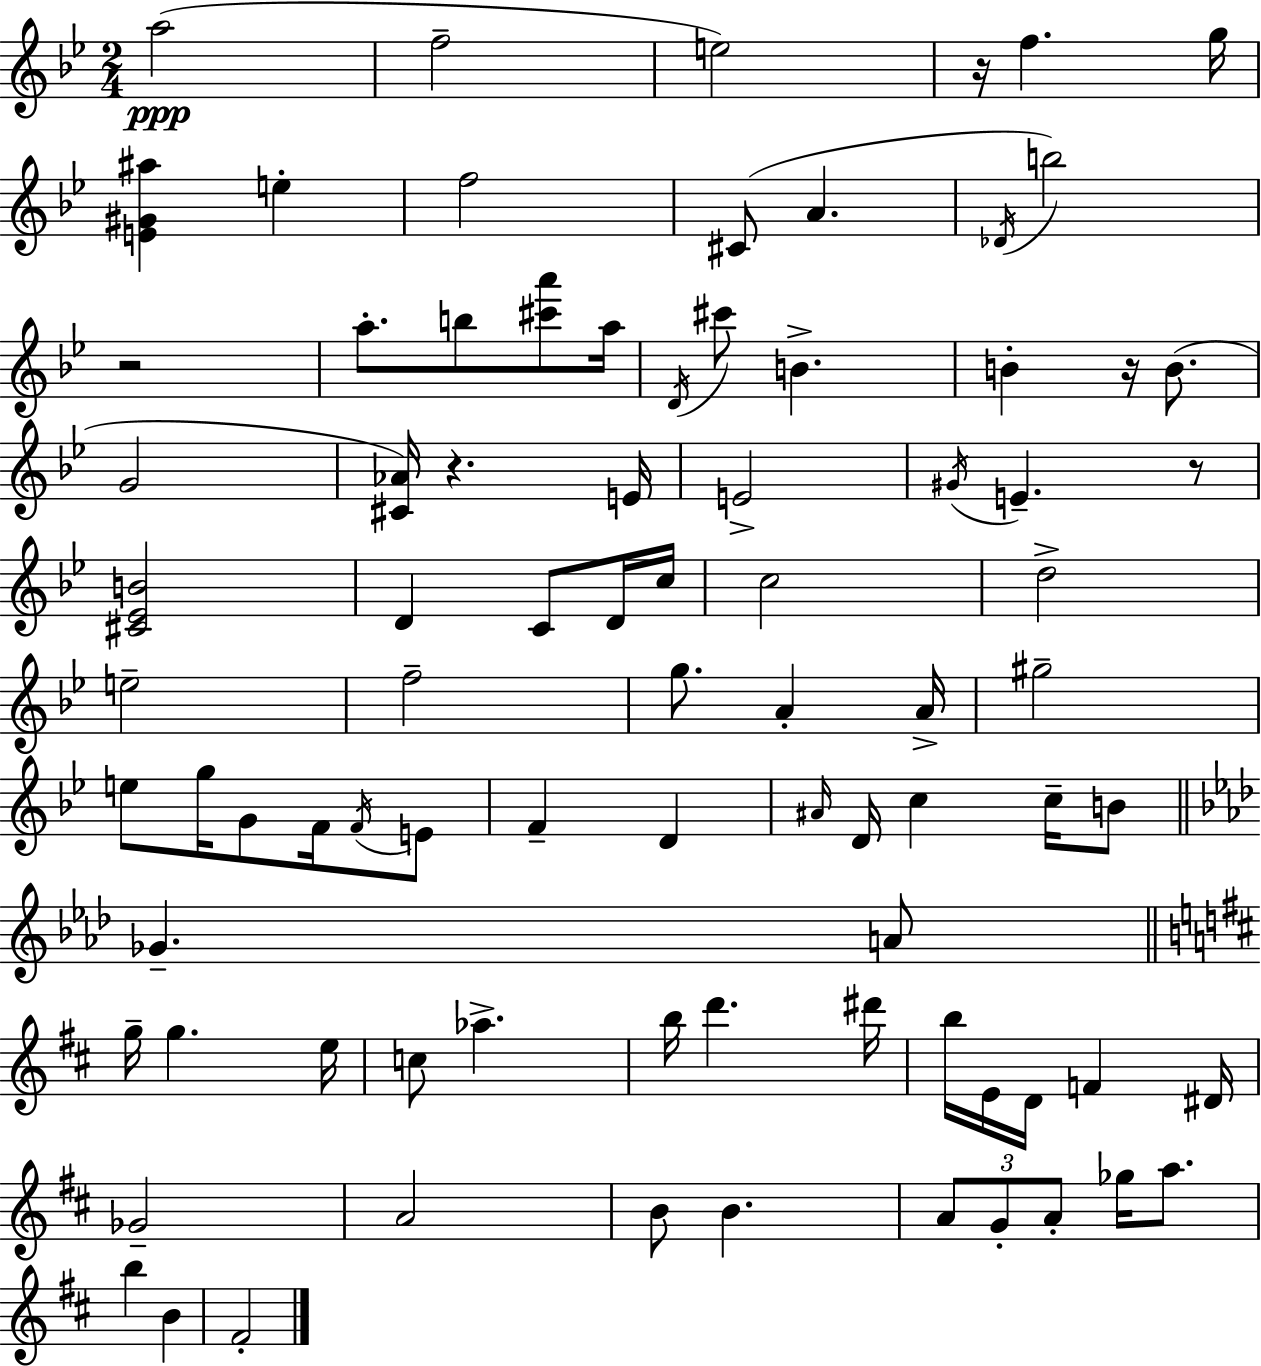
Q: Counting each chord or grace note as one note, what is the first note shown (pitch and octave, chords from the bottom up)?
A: A5